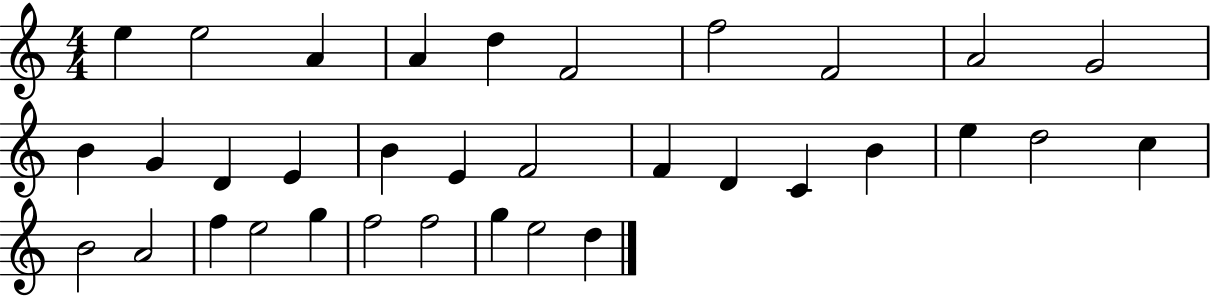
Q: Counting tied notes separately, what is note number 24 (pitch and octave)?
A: C5